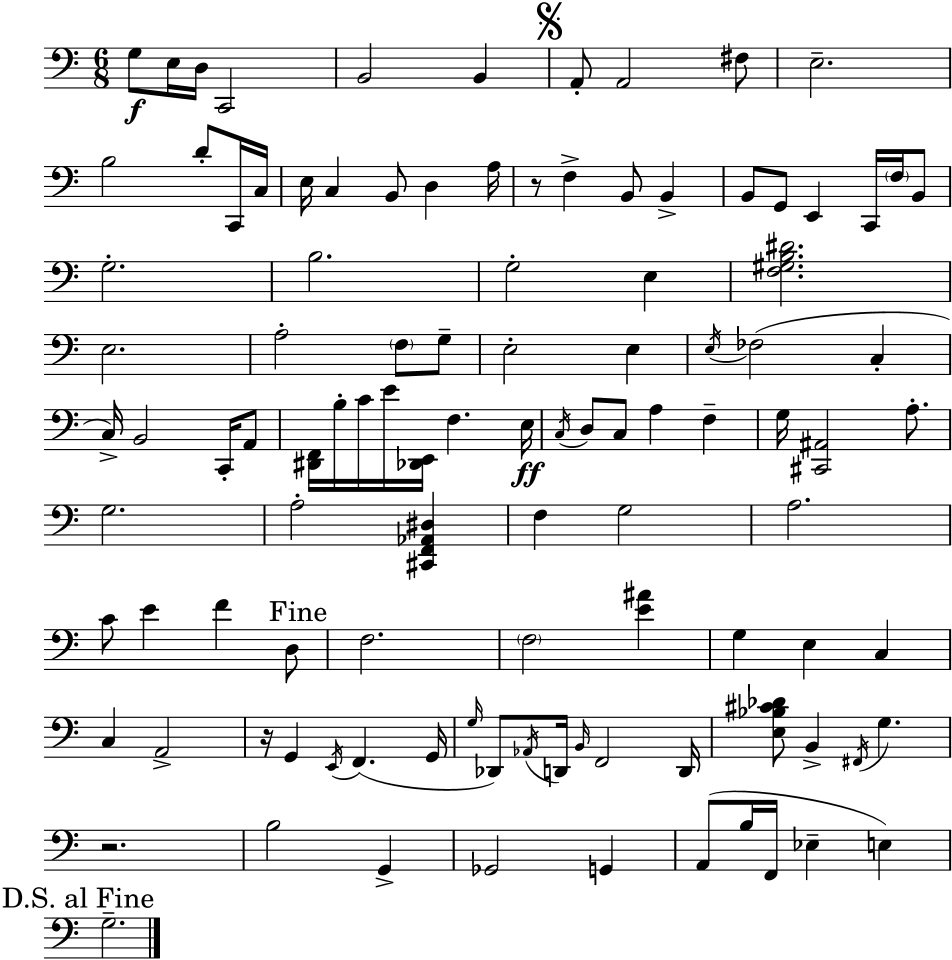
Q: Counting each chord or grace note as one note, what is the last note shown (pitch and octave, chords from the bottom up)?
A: G3